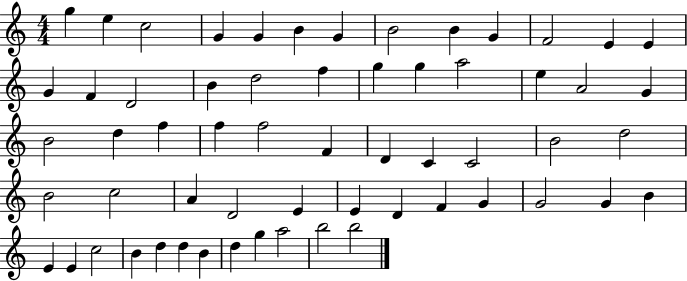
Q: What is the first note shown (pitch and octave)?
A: G5